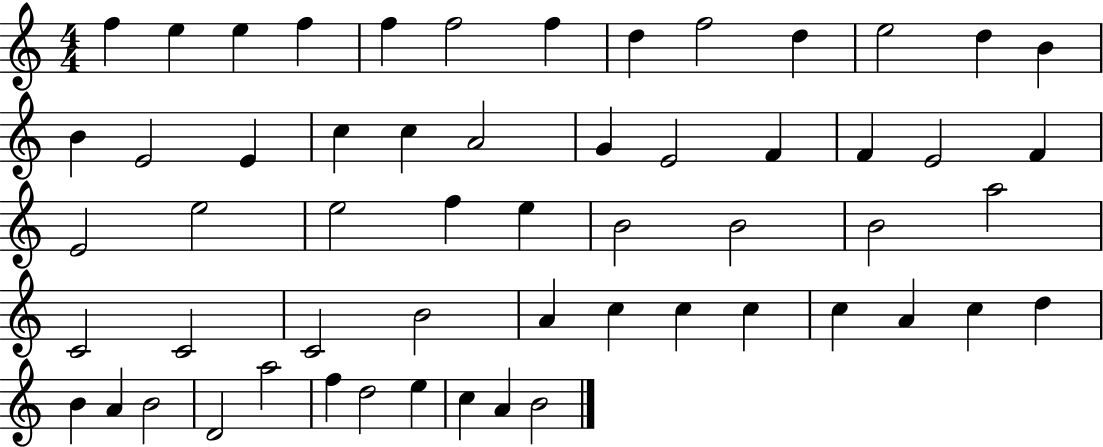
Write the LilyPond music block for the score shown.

{
  \clef treble
  \numericTimeSignature
  \time 4/4
  \key c \major
  f''4 e''4 e''4 f''4 | f''4 f''2 f''4 | d''4 f''2 d''4 | e''2 d''4 b'4 | \break b'4 e'2 e'4 | c''4 c''4 a'2 | g'4 e'2 f'4 | f'4 e'2 f'4 | \break e'2 e''2 | e''2 f''4 e''4 | b'2 b'2 | b'2 a''2 | \break c'2 c'2 | c'2 b'2 | a'4 c''4 c''4 c''4 | c''4 a'4 c''4 d''4 | \break b'4 a'4 b'2 | d'2 a''2 | f''4 d''2 e''4 | c''4 a'4 b'2 | \break \bar "|."
}